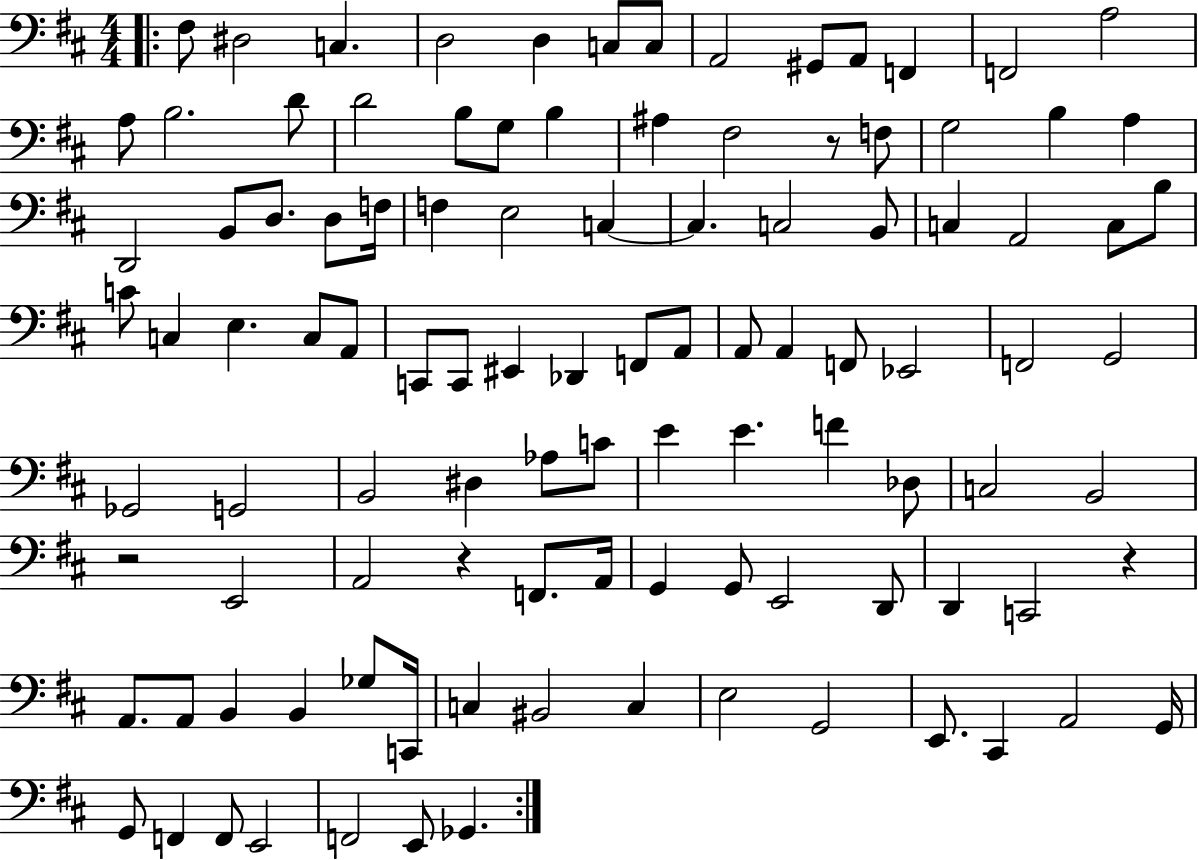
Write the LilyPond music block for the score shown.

{
  \clef bass
  \numericTimeSignature
  \time 4/4
  \key d \major
  \repeat volta 2 { \bar ".|:" fis8 dis2 c4. | d2 d4 c8 c8 | a,2 gis,8 a,8 f,4 | f,2 a2 | \break a8 b2. d'8 | d'2 b8 g8 b4 | ais4 fis2 r8 f8 | g2 b4 a4 | \break d,2 b,8 d8. d8 f16 | f4 e2 c4~ | c4. c2 b,8 | c4 a,2 c8 b8 | \break c'8 c4 e4. c8 a,8 | c,8 c,8 eis,4 des,4 f,8 a,8 | a,8 a,4 f,8 ees,2 | f,2 g,2 | \break ges,2 g,2 | b,2 dis4 aes8 c'8 | e'4 e'4. f'4 des8 | c2 b,2 | \break r2 e,2 | a,2 r4 f,8. a,16 | g,4 g,8 e,2 d,8 | d,4 c,2 r4 | \break a,8. a,8 b,4 b,4 ges8 c,16 | c4 bis,2 c4 | e2 g,2 | e,8. cis,4 a,2 g,16 | \break g,8 f,4 f,8 e,2 | f,2 e,8 ges,4. | }
}